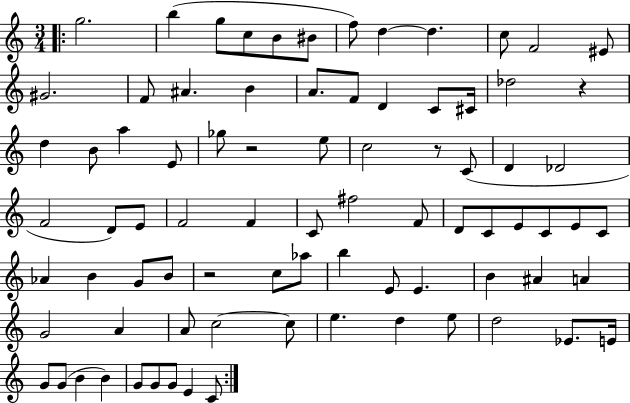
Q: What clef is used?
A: treble